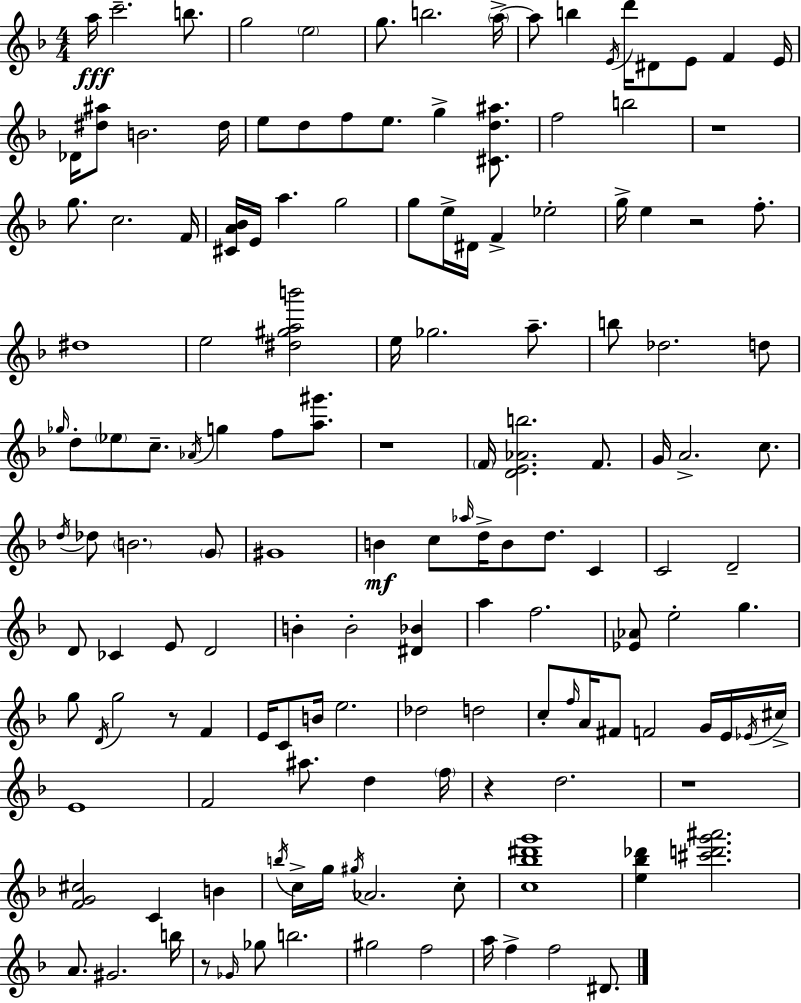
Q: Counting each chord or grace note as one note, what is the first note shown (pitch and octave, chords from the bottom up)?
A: A5